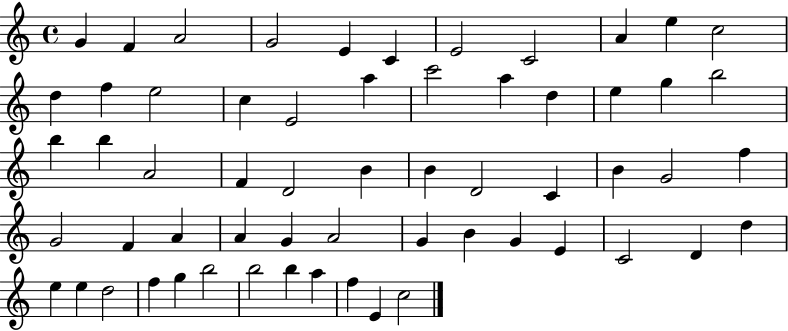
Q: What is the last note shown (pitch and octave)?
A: C5